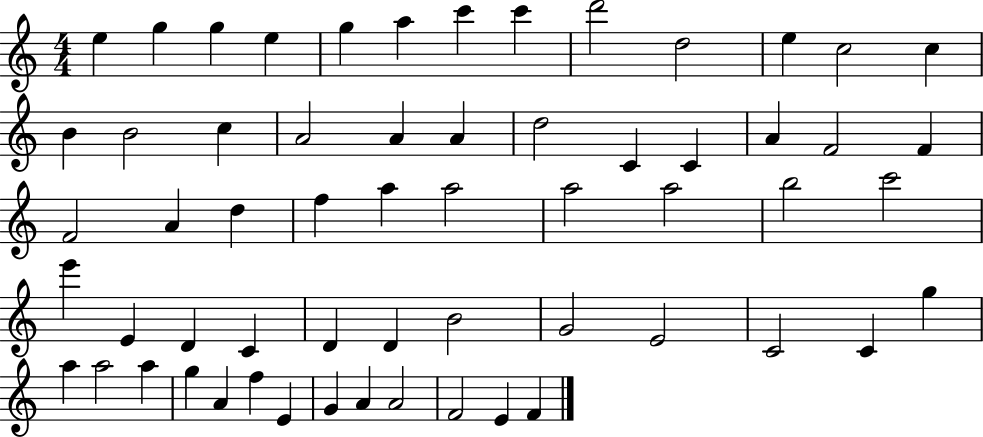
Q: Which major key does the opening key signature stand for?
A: C major